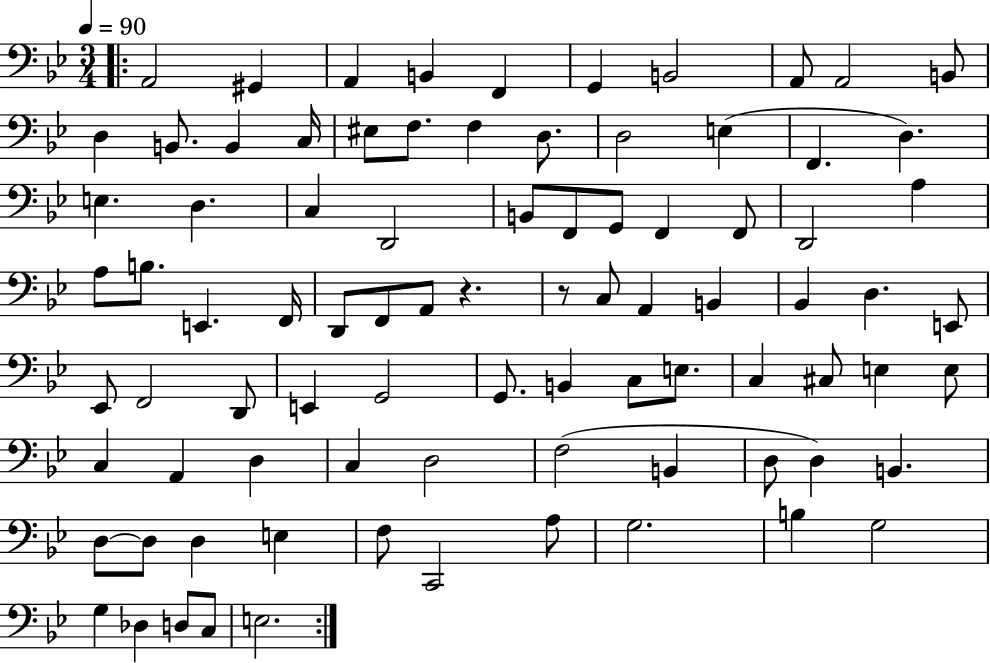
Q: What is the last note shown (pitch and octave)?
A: E3